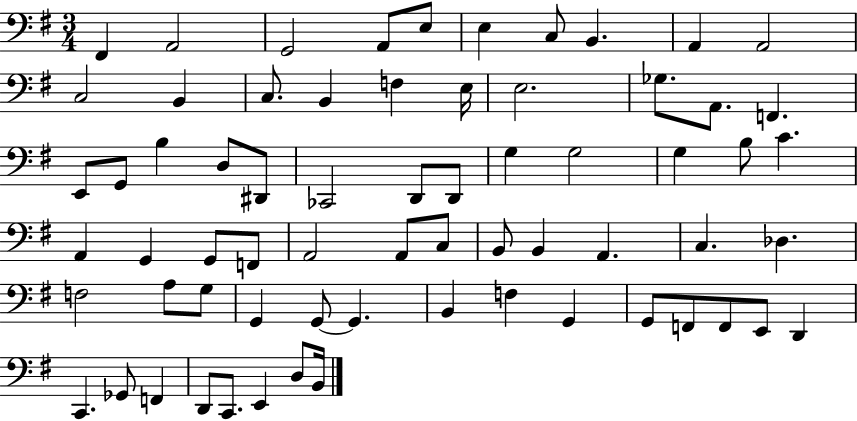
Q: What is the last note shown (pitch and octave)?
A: B2